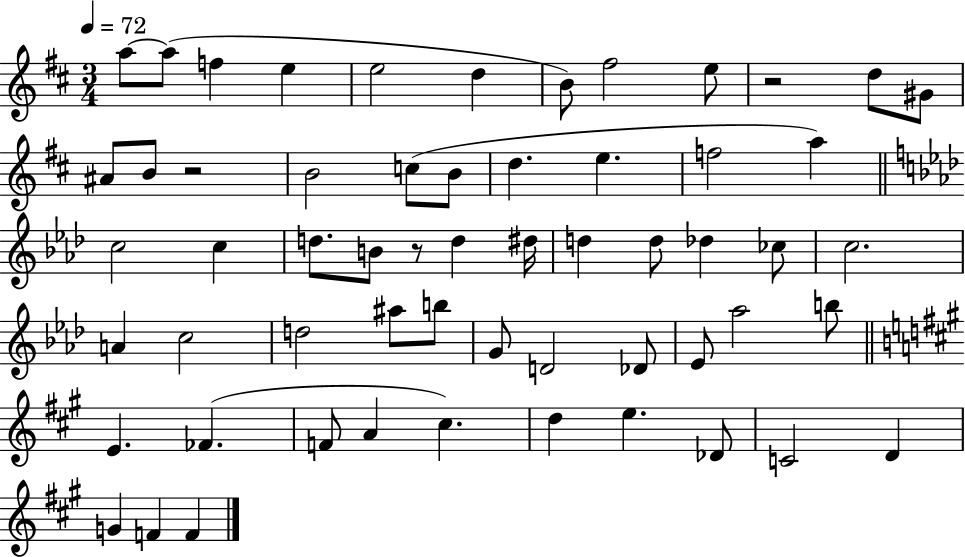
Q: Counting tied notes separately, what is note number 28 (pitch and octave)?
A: D5